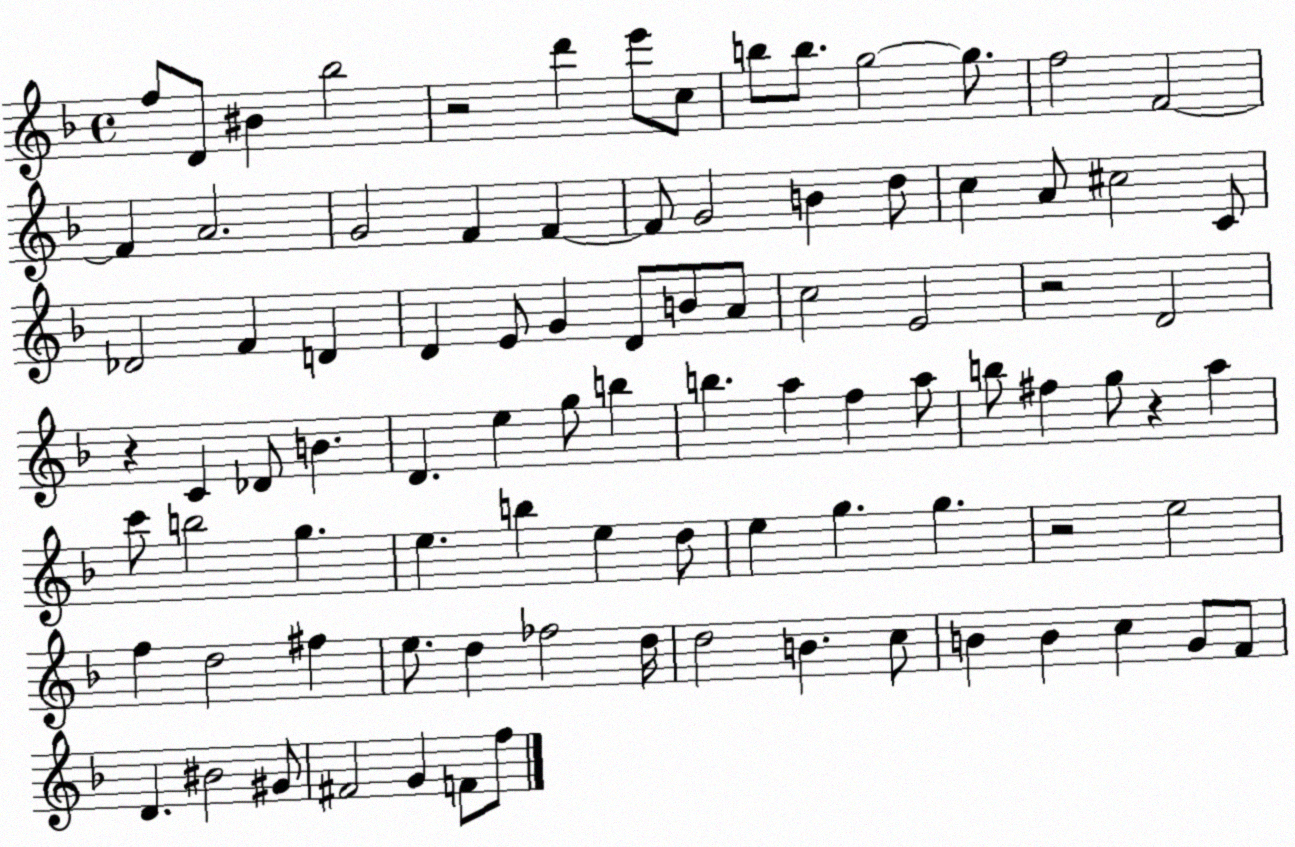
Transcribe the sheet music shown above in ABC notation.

X:1
T:
M:C
L:1/8
K:F
f D ^B2 _b4 | z4 d'2 e' c | =b =b3/2 g4- g3/2 | f4 F4- |
F2 A6 | G4 F2 F2- | F G4 =B2 d | c2 A ^c4 =C |
_D4 F2 =D2 | D2 E G2 D =B A | c4 E4 | z4 D4 |
z2 C2 _D =B3 | D3 e2 g =b2 | =b3 a2 f2 a | =b ^f2 g z2 a2 |
c' =b4 g3 | e3 =b2 e2 d | e2 g3 g3 | z4 e4 |
f2 d4 ^f2 | e3/2 d2 _f4 d/2 | d4 =B3 c | =B2 =B2 c2 G F |
D3 ^B4 ^G | ^F4 G2 =F =f |]